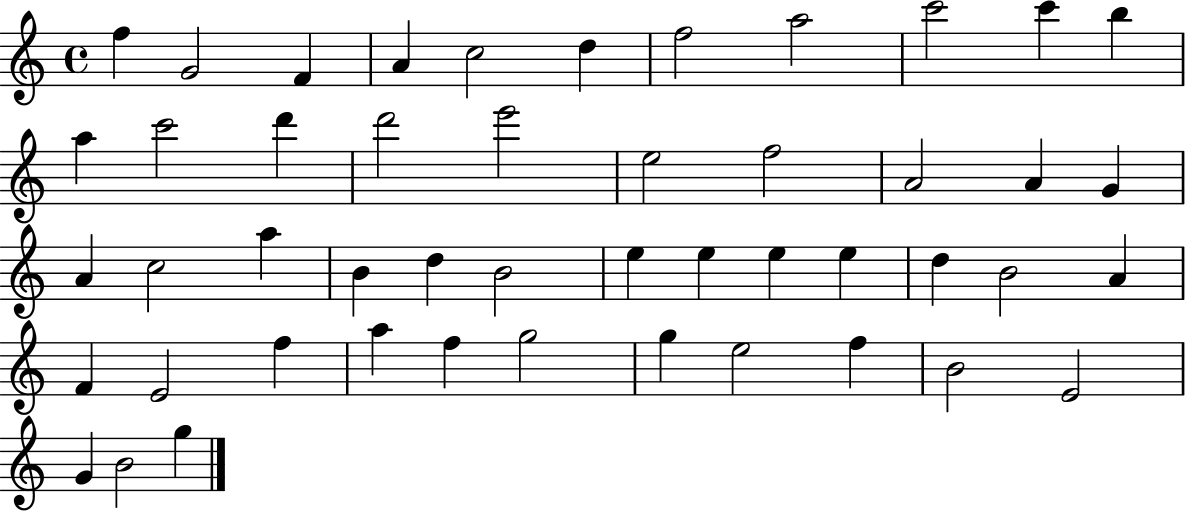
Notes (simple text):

F5/q G4/h F4/q A4/q C5/h D5/q F5/h A5/h C6/h C6/q B5/q A5/q C6/h D6/q D6/h E6/h E5/h F5/h A4/h A4/q G4/q A4/q C5/h A5/q B4/q D5/q B4/h E5/q E5/q E5/q E5/q D5/q B4/h A4/q F4/q E4/h F5/q A5/q F5/q G5/h G5/q E5/h F5/q B4/h E4/h G4/q B4/h G5/q